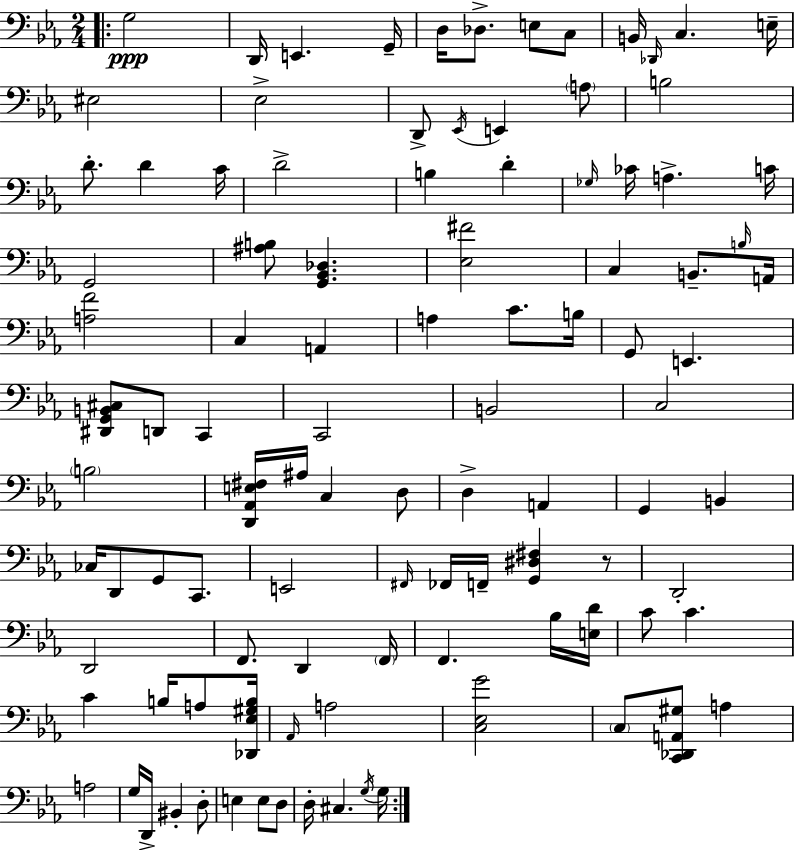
G3/h D2/s E2/q. G2/s D3/s Db3/e. E3/e C3/e B2/s {Db2/s} C3/q. E3/s E#3/h Eb3/h D2/e {Eb2/s} E2/q A3/e B3/h D4/e. D4/q C4/s D4/h B3/q D4/q {Gb3/s} Cb4/s A3/q. C4/s G2/h [A#3,B3]/e [G2,Bb2,Db3]/q. [Eb3,F#4]/h C3/q B2/e. {B3/s} A2/s [A3,F4]/h C3/q A2/q A3/q C4/e. B3/s G2/e E2/q. [D#2,G2,B2,C#3]/e D2/e C2/q C2/h B2/h C3/h B3/h [D2,Ab2,E3,F#3]/s A#3/s C3/q D3/e D3/q A2/q G2/q B2/q Cb3/s D2/e G2/e C2/e. E2/h {F#2/s} Fb2/s F2/s [G2,D#3,F#3]/q R/e D2/h D2/h F2/e. D2/q F2/s F2/q. Bb3/s [E3,D4]/s C4/e C4/q. C4/q B3/s A3/e [Db2,Eb3,G#3,B3]/s {Ab2/s} A3/h [C3,Eb3,G4]/h C3/e [C2,Db2,A2,G#3]/e A3/q A3/h G3/s D2/s B#2/q D3/e E3/q E3/e D3/e D3/s C#3/q. {G3/s} G3/s